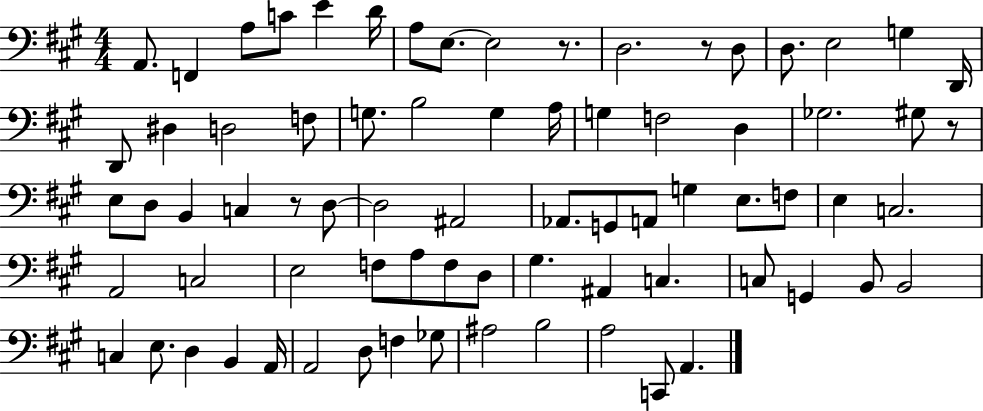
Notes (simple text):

A2/e. F2/q A3/e C4/e E4/q D4/s A3/e E3/e. E3/h R/e. D3/h. R/e D3/e D3/e. E3/h G3/q D2/s D2/e D#3/q D3/h F3/e G3/e. B3/h G3/q A3/s G3/q F3/h D3/q Gb3/h. G#3/e R/e E3/e D3/e B2/q C3/q R/e D3/e D3/h A#2/h Ab2/e. G2/e A2/e G3/q E3/e. F3/e E3/q C3/h. A2/h C3/h E3/h F3/e A3/e F3/e D3/e G#3/q. A#2/q C3/q. C3/e G2/q B2/e B2/h C3/q E3/e. D3/q B2/q A2/s A2/h D3/e F3/q Gb3/e A#3/h B3/h A3/h C2/e A2/q.